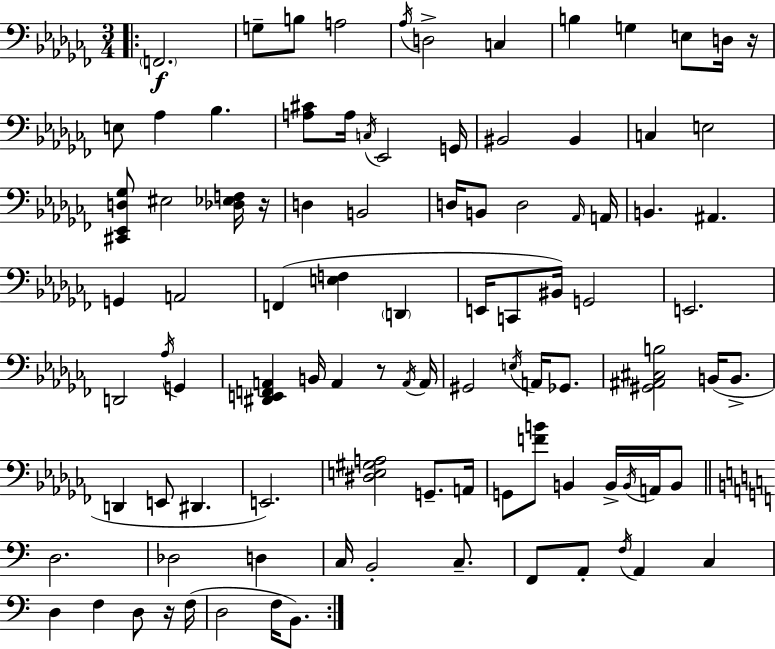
F2/h. G3/e B3/e A3/h {Ab3/s} D3/h C3/q B3/q G3/q E3/e D3/s R/s E3/e Ab3/q Bb3/q. [A3,C#4]/e A3/s {C3/s} Eb2/h G2/s B#2/h B#2/q C3/q E3/h [C#2,Eb2,D3,Gb3]/e E#3/h [Db3,Eb3,F3]/s R/s D3/q B2/h D3/s B2/e D3/h {Ab2/s} A2/s B2/q. A#2/q. G2/q A2/h F2/q [E3,F3]/q D2/q E2/s C2/e B#2/s G2/h E2/h. D2/h {Ab3/s} G2/q [D#2,E2,F2,A2]/q B2/s A2/q R/e {A2/s} A2/s G#2/h {E3/s} A2/s Gb2/e. [G#2,A#2,C#3,B3]/h B2/s B2/e. D2/q E2/e D#2/q. E2/h. [D#3,E3,G#3,A3]/h G2/e. A2/s G2/e [F4,B4]/e B2/q B2/s {B2/s} A2/s B2/e D3/h. Db3/h D3/q C3/s B2/h C3/e. F2/e A2/e {F3/s} A2/q C3/q D3/q F3/q D3/e R/s F3/s D3/h F3/s B2/e.